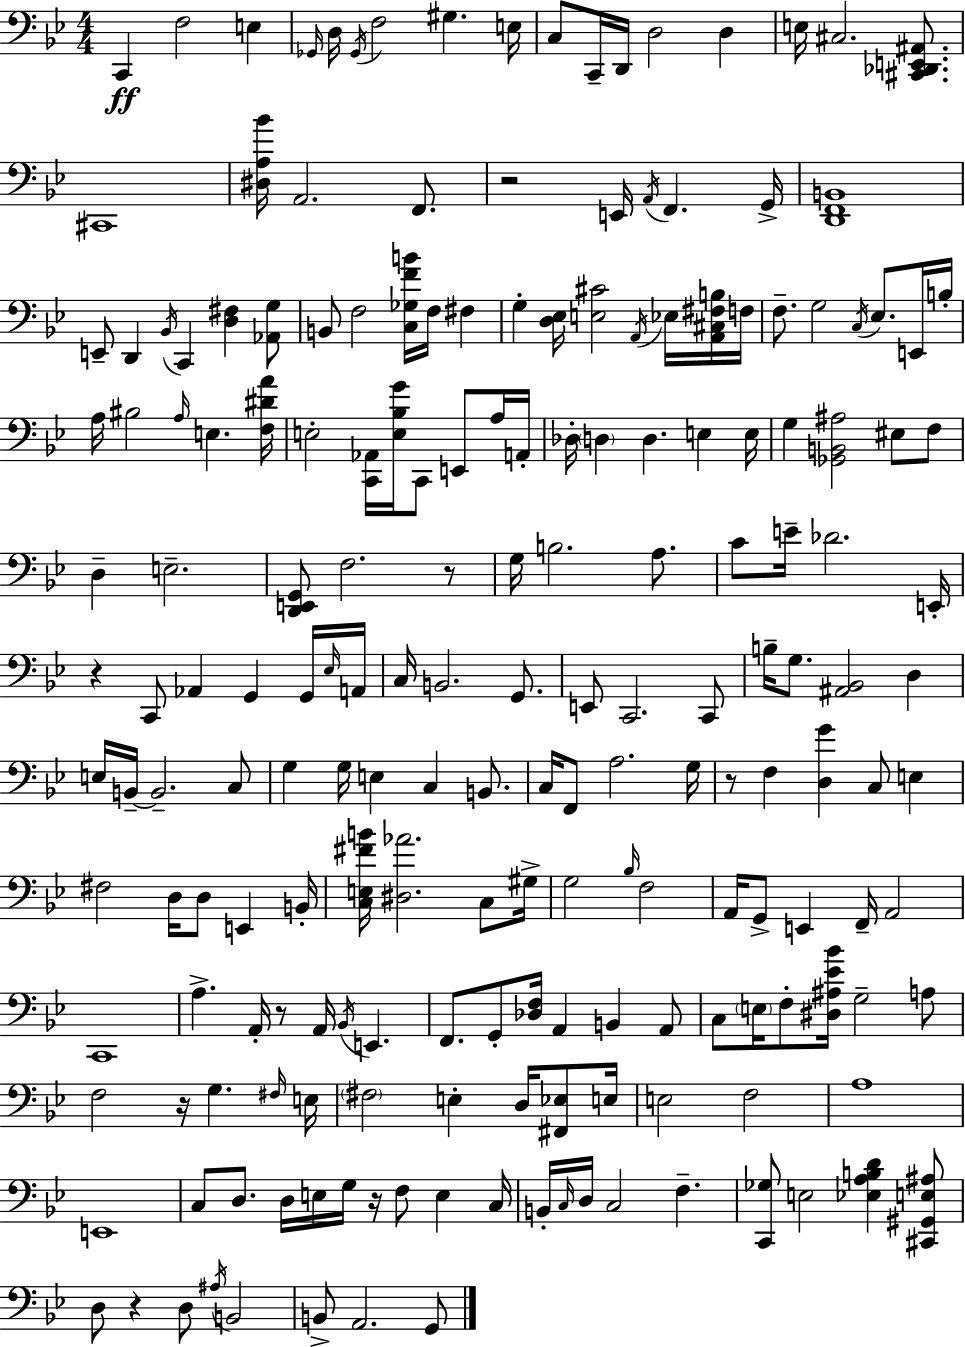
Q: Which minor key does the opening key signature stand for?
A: G minor